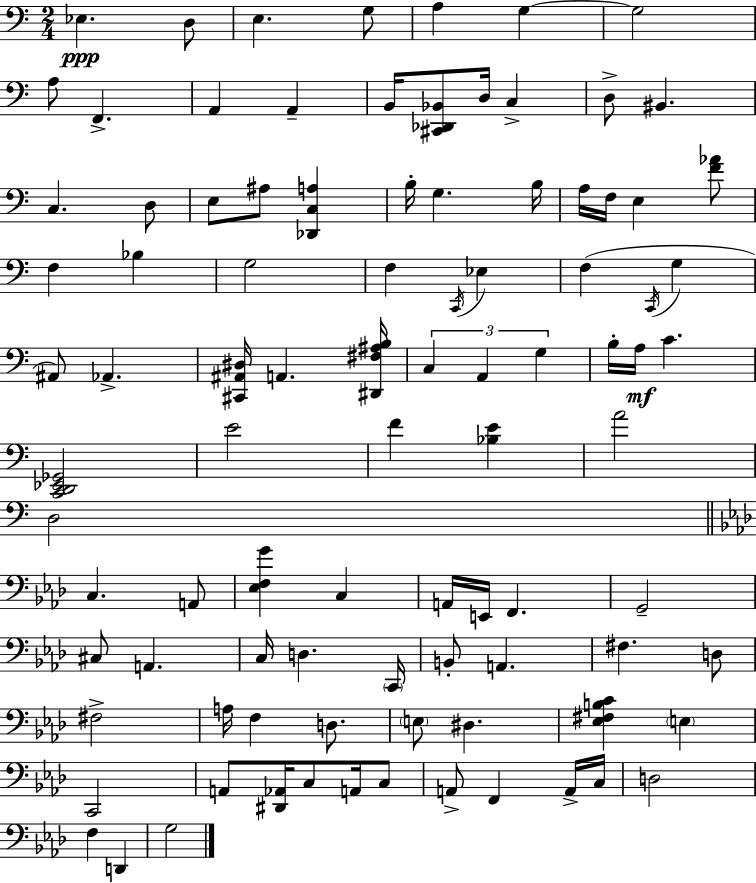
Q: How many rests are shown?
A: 0